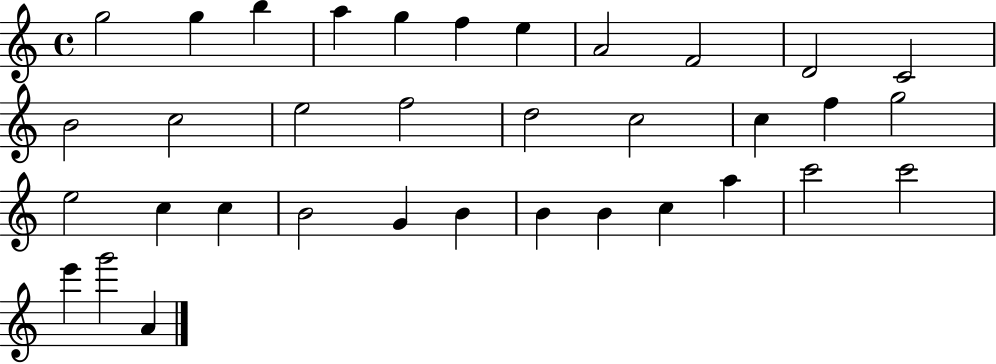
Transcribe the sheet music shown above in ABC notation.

X:1
T:
M:C
L:1/8
K:C
g4 g2 b2 | a2 g2 f2 e2 | A4 F4 | D4 C4 |
B4 c4 | e4 f4 | d4 c4 | c2 f2 g4 |
e4 c2 c2 | B4 G2 B2 | B2 B2 c2 a2 | c'4 c'4 |
e'2 g'4 A2 |]